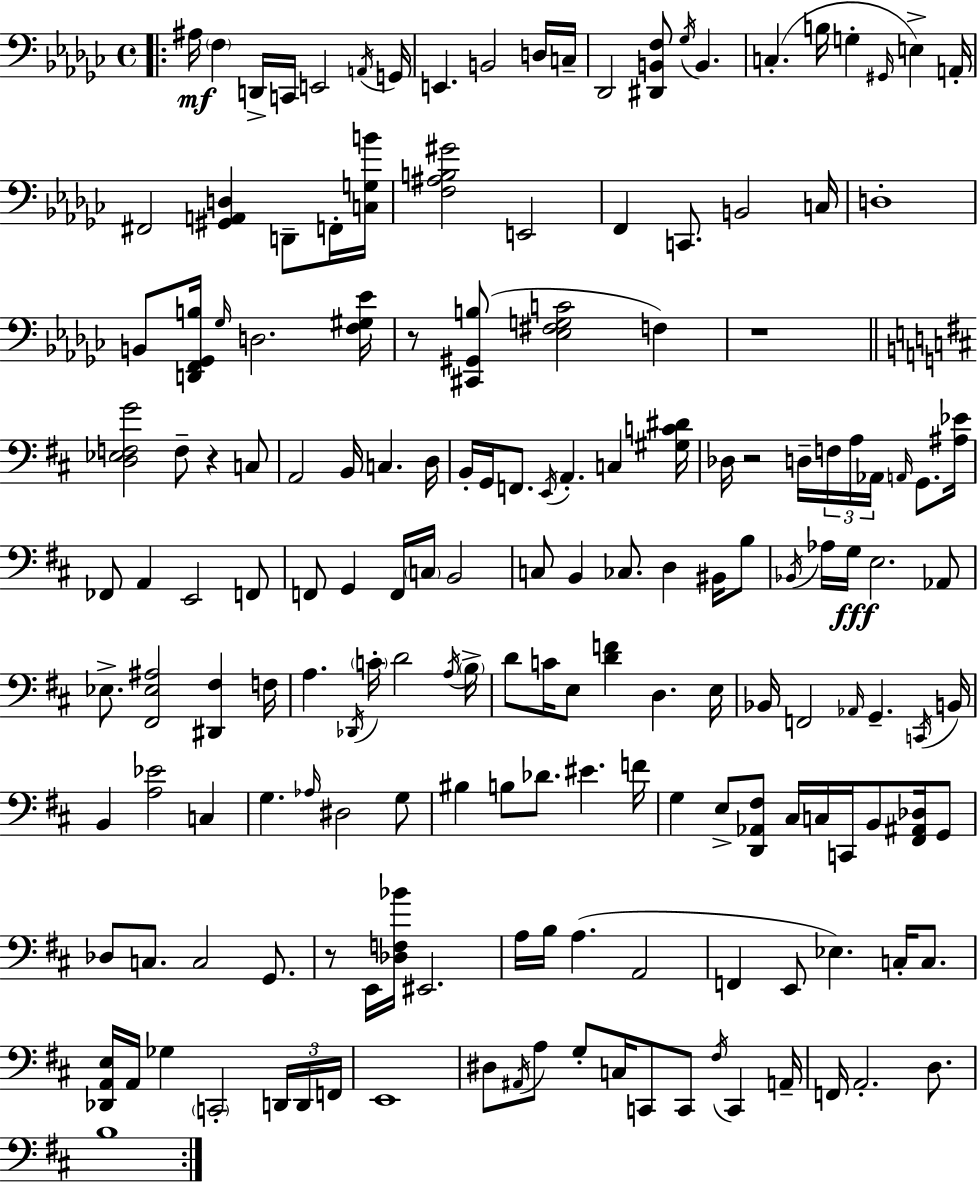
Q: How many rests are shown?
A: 5